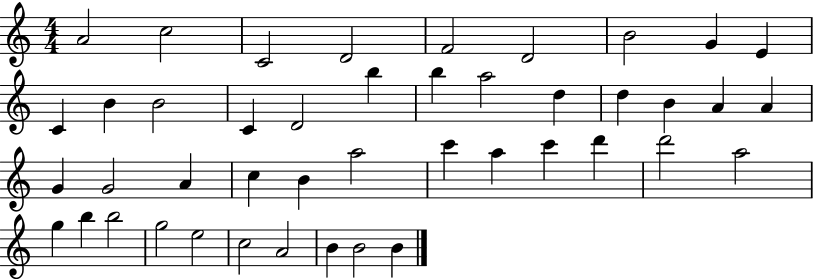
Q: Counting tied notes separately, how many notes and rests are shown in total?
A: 44